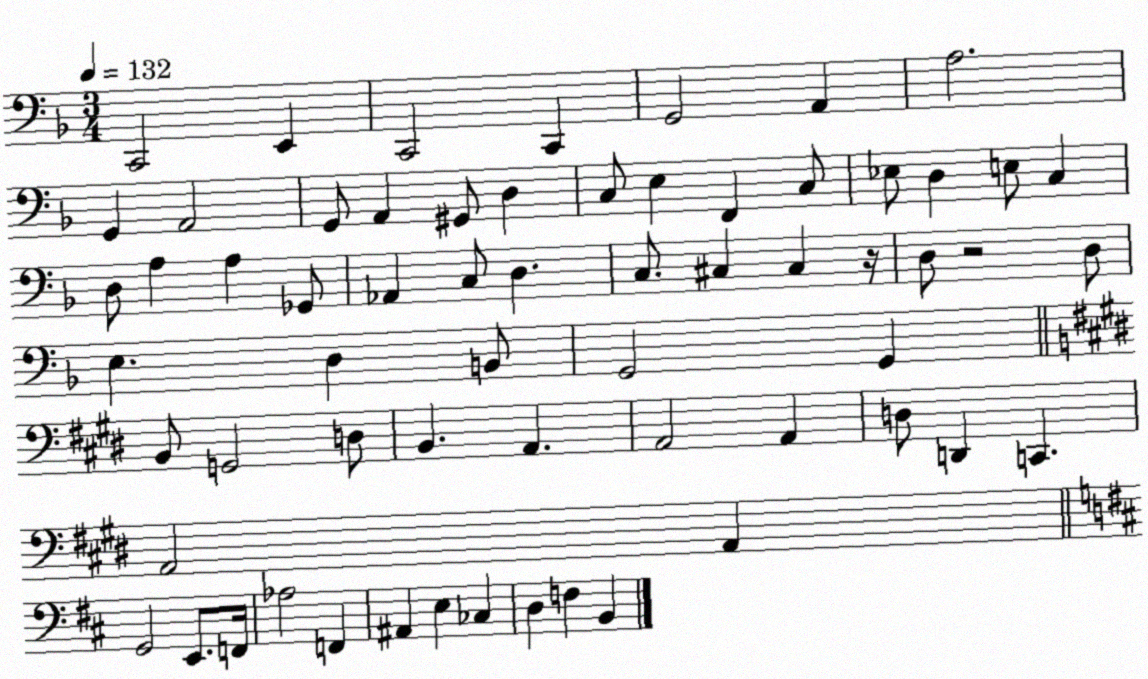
X:1
T:
M:3/4
L:1/8
Q:1/4=132
K:F clef=bass
C,,4 E,,2 | C,,4 C,,2 | G,,4 A,,2 | A,6 |
G,,2 A,,4 | G,, A,,2 ^G,, D,2 | C, E,2 F,,2 C, | _E, D,2 =E, C,2 |
D, A,2 A,2 _G,, | _A,,2 C, D,3 | C,3/2 ^C,2 ^C,2 z/2 | D, z4 D, |
E,3 D,2 =B,, | G,,4 G,,2 ||
K:E clef=bass
B,, =G,,4 =D, | B,,3 A,,3 | A,,4 A,,2 | =D, =D,,2 =C,,3 |
A,,4 A,,2 ||
K:D clef=bass
G,,4 E,,3/2 =F,,/2 | _A,4 =F,,2 | ^A,,2 E,2 _C,2 | D,2 =F,2 B,,2 |]